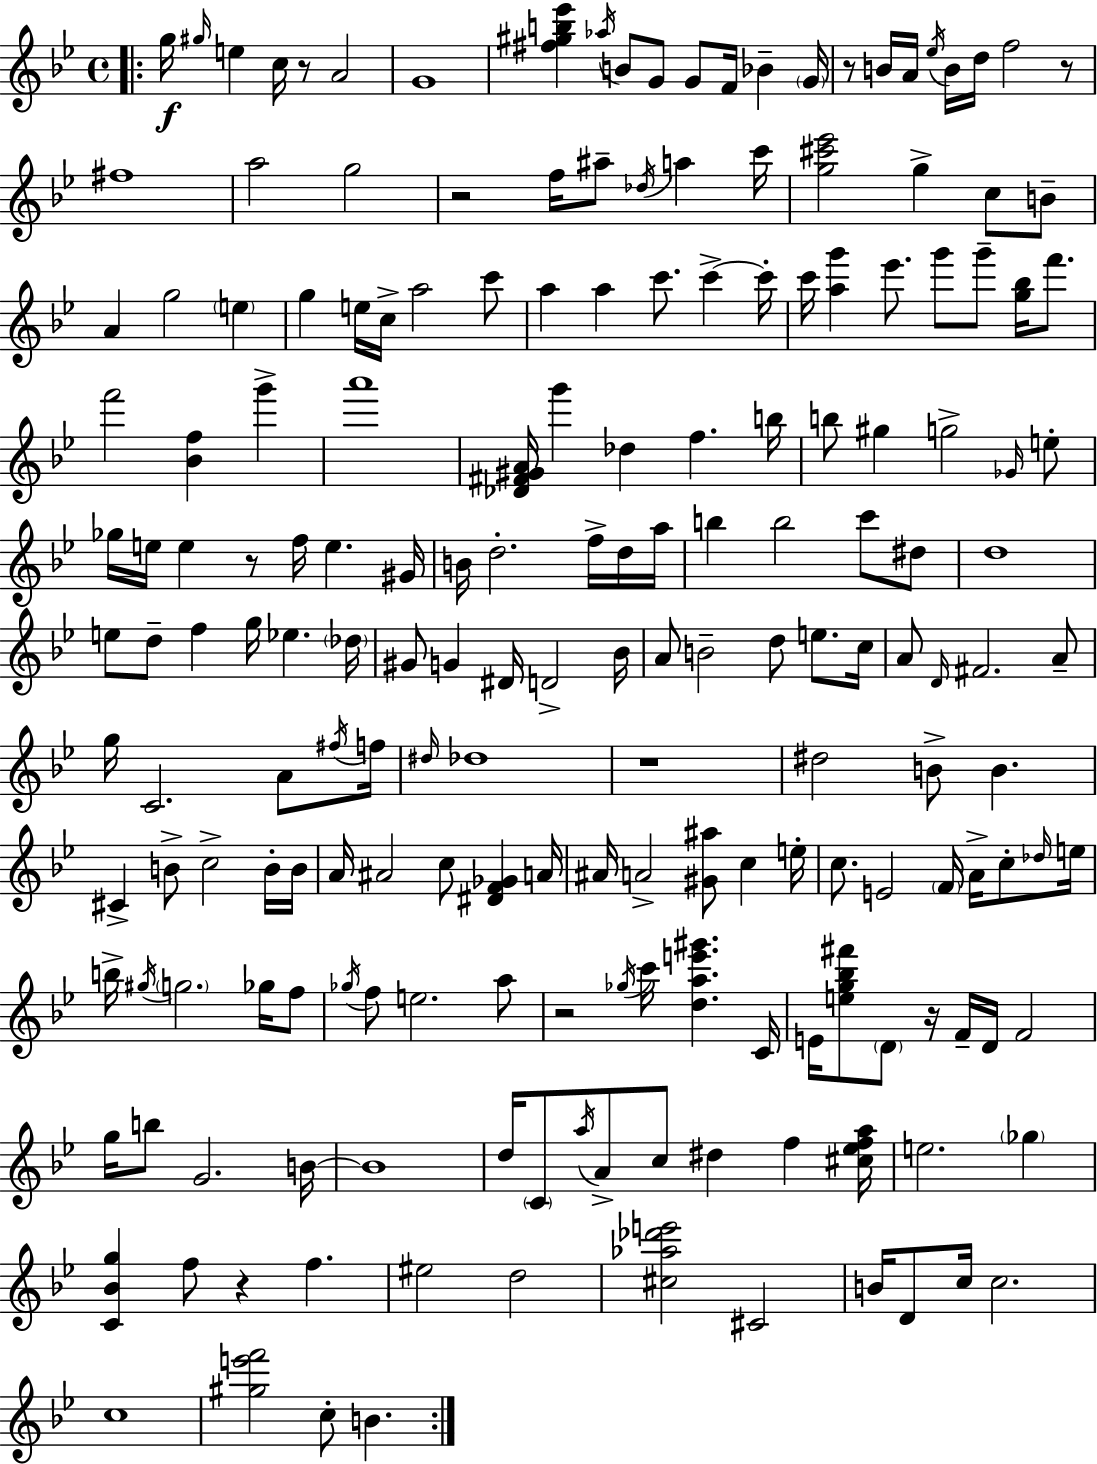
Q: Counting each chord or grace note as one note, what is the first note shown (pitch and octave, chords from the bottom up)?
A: G5